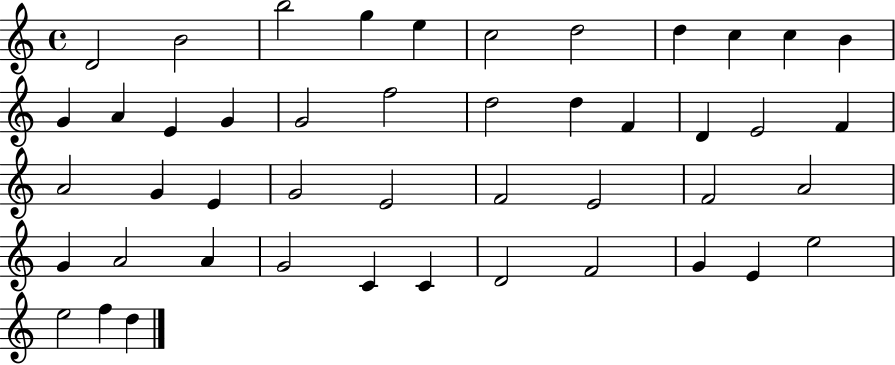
{
  \clef treble
  \time 4/4
  \defaultTimeSignature
  \key c \major
  d'2 b'2 | b''2 g''4 e''4 | c''2 d''2 | d''4 c''4 c''4 b'4 | \break g'4 a'4 e'4 g'4 | g'2 f''2 | d''2 d''4 f'4 | d'4 e'2 f'4 | \break a'2 g'4 e'4 | g'2 e'2 | f'2 e'2 | f'2 a'2 | \break g'4 a'2 a'4 | g'2 c'4 c'4 | d'2 f'2 | g'4 e'4 e''2 | \break e''2 f''4 d''4 | \bar "|."
}